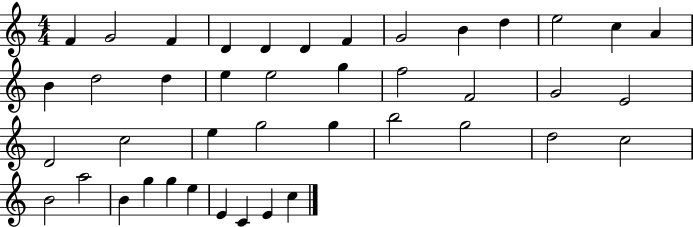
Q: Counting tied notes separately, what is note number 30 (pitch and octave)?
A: G5